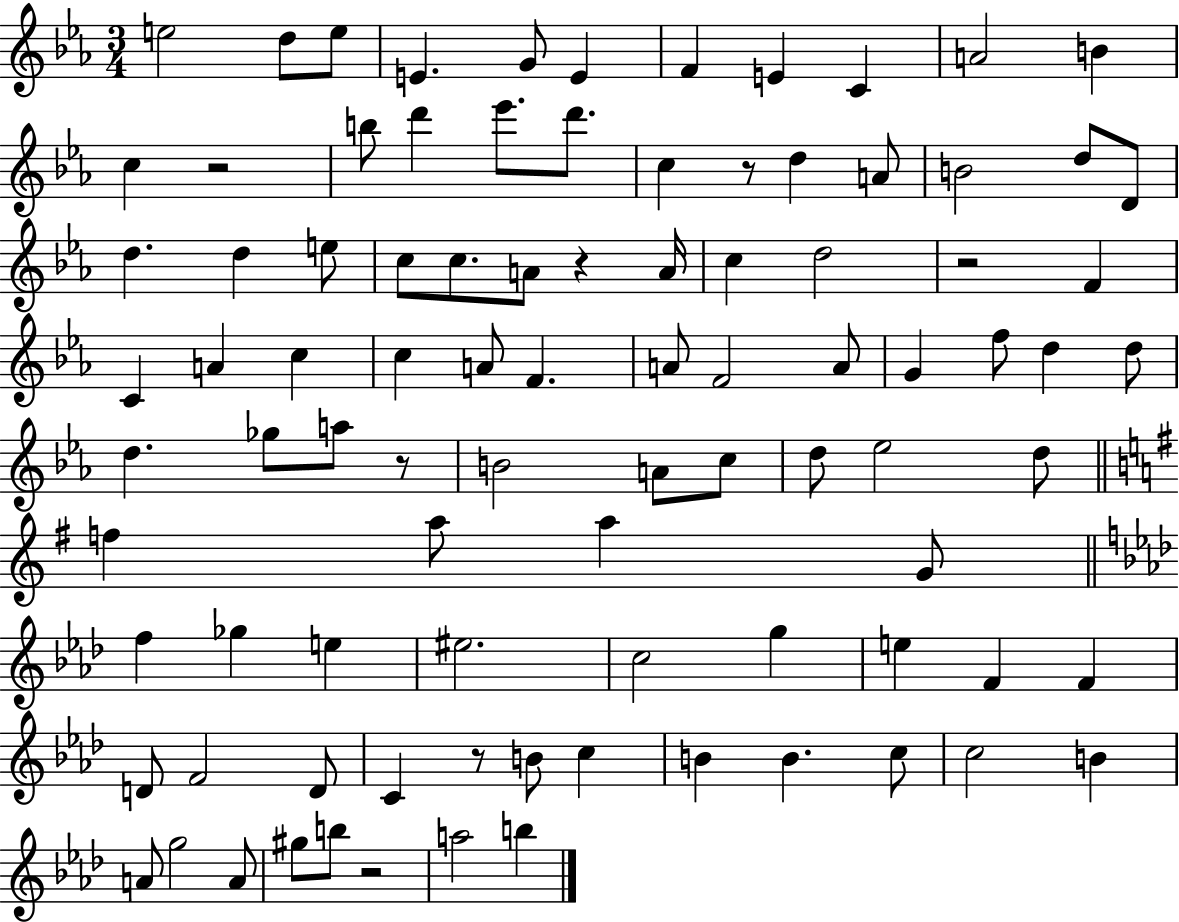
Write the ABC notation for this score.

X:1
T:
M:3/4
L:1/8
K:Eb
=e4 d =e | =E3 G =E2 | F2 =E2 C2 | =A4 =B2 |
c2 z4 | =b d'2 e'3/2 d'3/2 | c2 z d2 =A | =B4 d D |
d3 d2 =e | c c3/2 =A z2 =A/2 | c2 d4 | z4 F2 |
C2 =A2 c2 | c2 =A F3 | =A F4 =A | G2 f d2 d |
d3 _g =a z | =B4 =A c | d e4 d ||
K:G
=f2 a a2 G ||
K:Ab
f2 _g2 =e2 | ^e6 | c4 g2 | =e2 F2 F2 |
=D F4 =D | C2 z =B c2 | =B2 =B3 c | c4 =B2 |
=A g4 =A | ^g =b z4 | =a4 =b2 |]